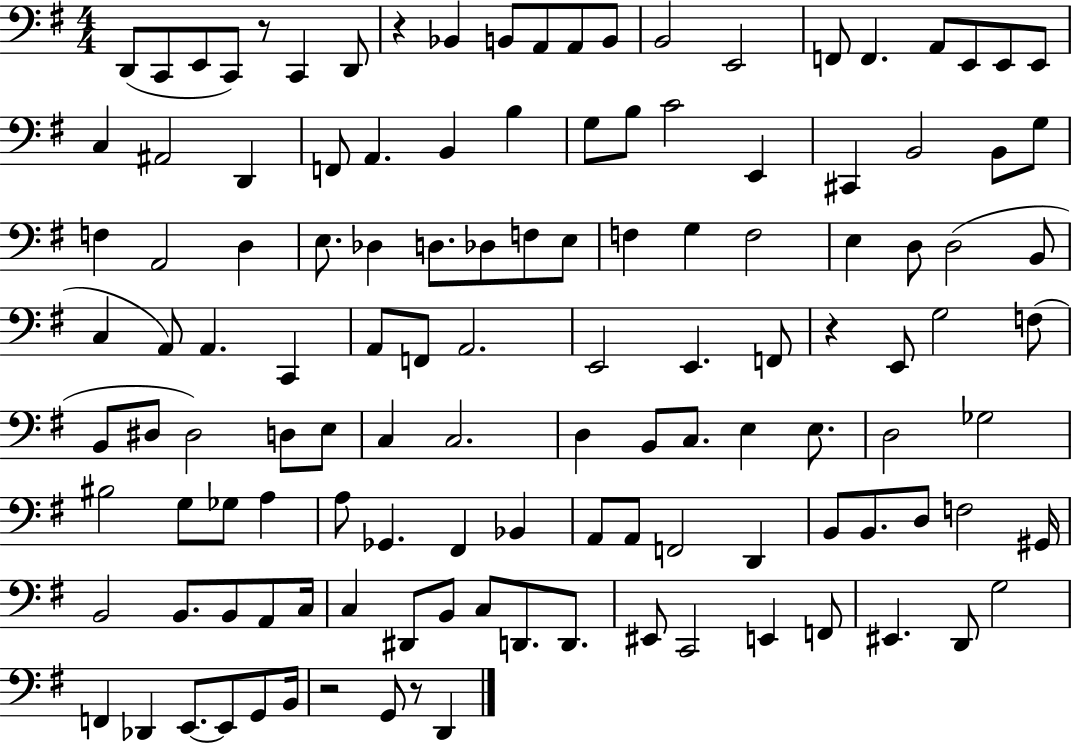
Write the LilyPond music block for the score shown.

{
  \clef bass
  \numericTimeSignature
  \time 4/4
  \key g \major
  d,8( c,8 e,8 c,8) r8 c,4 d,8 | r4 bes,4 b,8 a,8 a,8 b,8 | b,2 e,2 | f,8 f,4. a,8 e,8 e,8 e,8 | \break c4 ais,2 d,4 | f,8 a,4. b,4 b4 | g8 b8 c'2 e,4 | cis,4 b,2 b,8 g8 | \break f4 a,2 d4 | e8. des4 d8. des8 f8 e8 | f4 g4 f2 | e4 d8 d2( b,8 | \break c4 a,8) a,4. c,4 | a,8 f,8 a,2. | e,2 e,4. f,8 | r4 e,8 g2 f8( | \break b,8 dis8 dis2) d8 e8 | c4 c2. | d4 b,8 c8. e4 e8. | d2 ges2 | \break bis2 g8 ges8 a4 | a8 ges,4. fis,4 bes,4 | a,8 a,8 f,2 d,4 | b,8 b,8. d8 f2 gis,16 | \break b,2 b,8. b,8 a,8 c16 | c4 dis,8 b,8 c8 d,8. d,8. | eis,8 c,2 e,4 f,8 | eis,4. d,8 g2 | \break f,4 des,4 e,8.~ e,8 g,8 b,16 | r2 g,8 r8 d,4 | \bar "|."
}